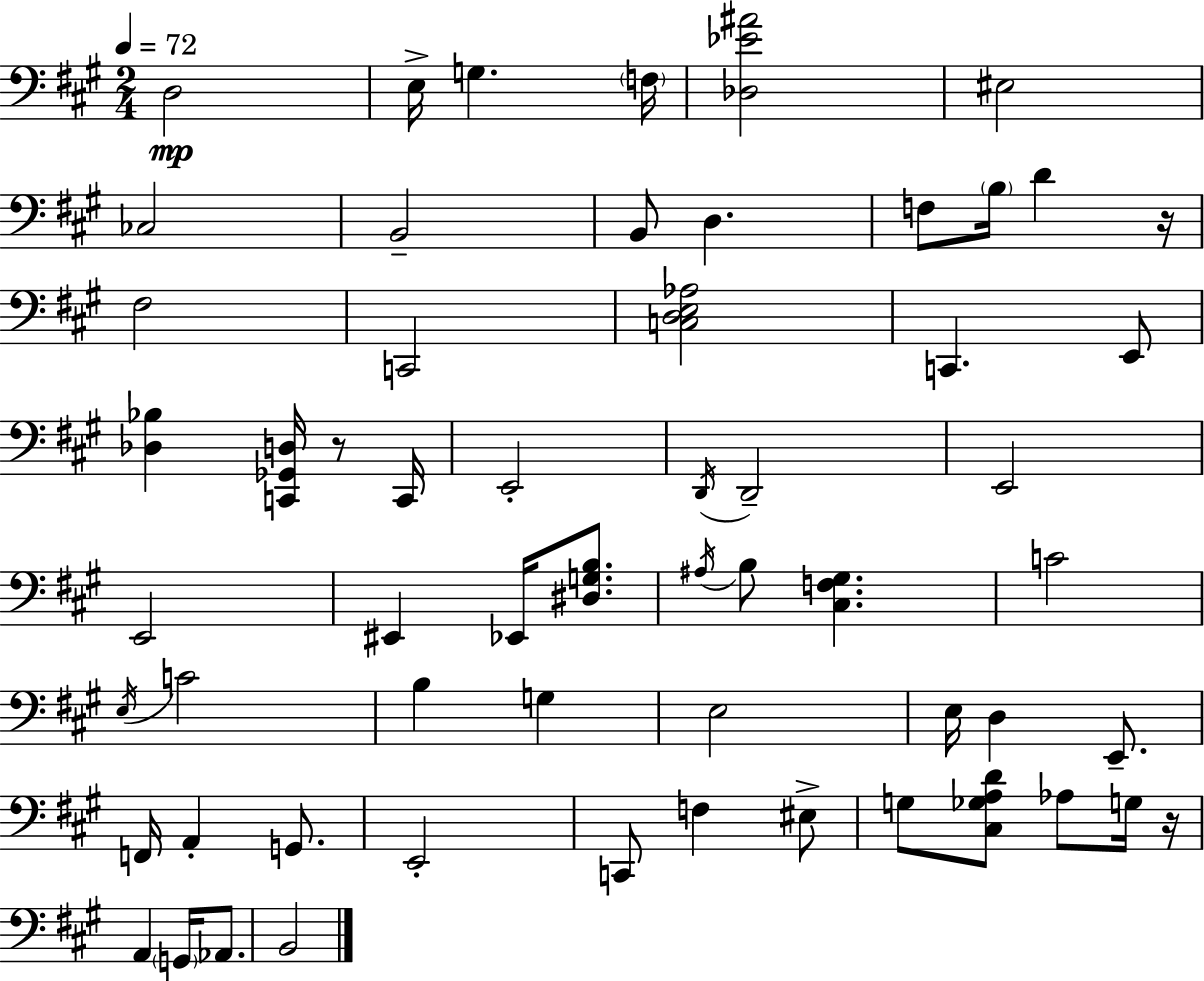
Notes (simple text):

D3/h E3/s G3/q. F3/s [Db3,Eb4,A#4]/h E#3/h Cb3/h B2/h B2/e D3/q. F3/e B3/s D4/q R/s F#3/h C2/h [C3,D3,E3,Ab3]/h C2/q. E2/e [Db3,Bb3]/q [C2,Gb2,D3]/s R/e C2/s E2/h {D2/s} D2/h E2/h E2/h E#2/q Eb2/s [D#3,G3,B3]/e. {A#3/s} B3/e [C#3,F3,G#3]/q. C4/h {E3/s} C4/h B3/q G3/q E3/h E3/s D3/q E2/e. F2/s A2/q G2/e. E2/h C2/e F3/q E#3/e G3/e [C#3,Gb3,A3,D4]/e Ab3/e G3/s R/s A2/q G2/s Ab2/e. B2/h